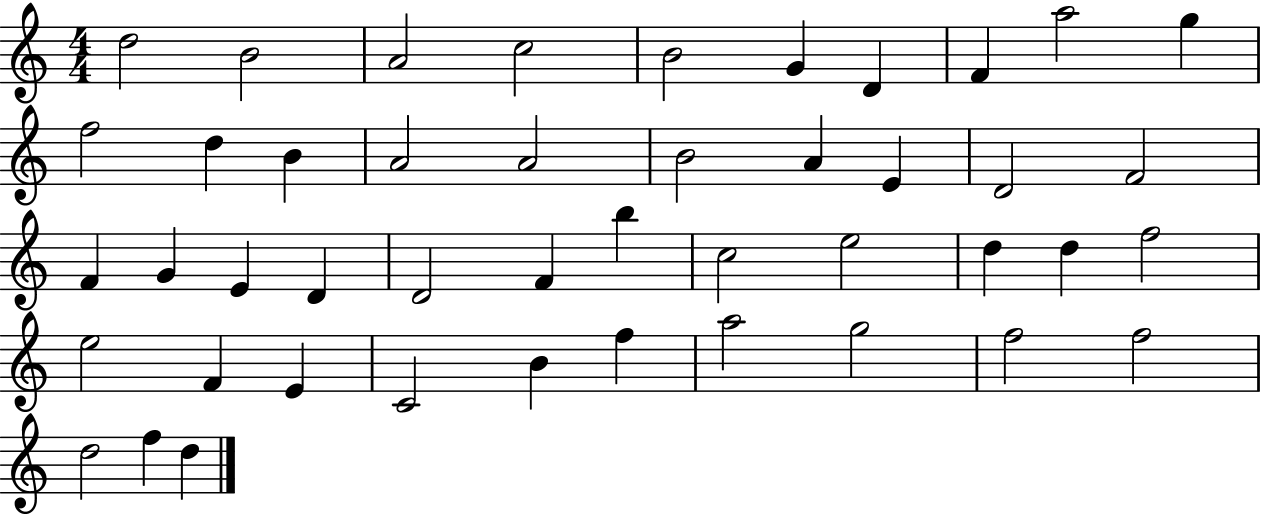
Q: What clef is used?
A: treble